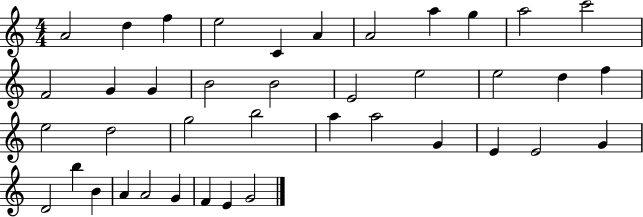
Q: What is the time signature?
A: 4/4